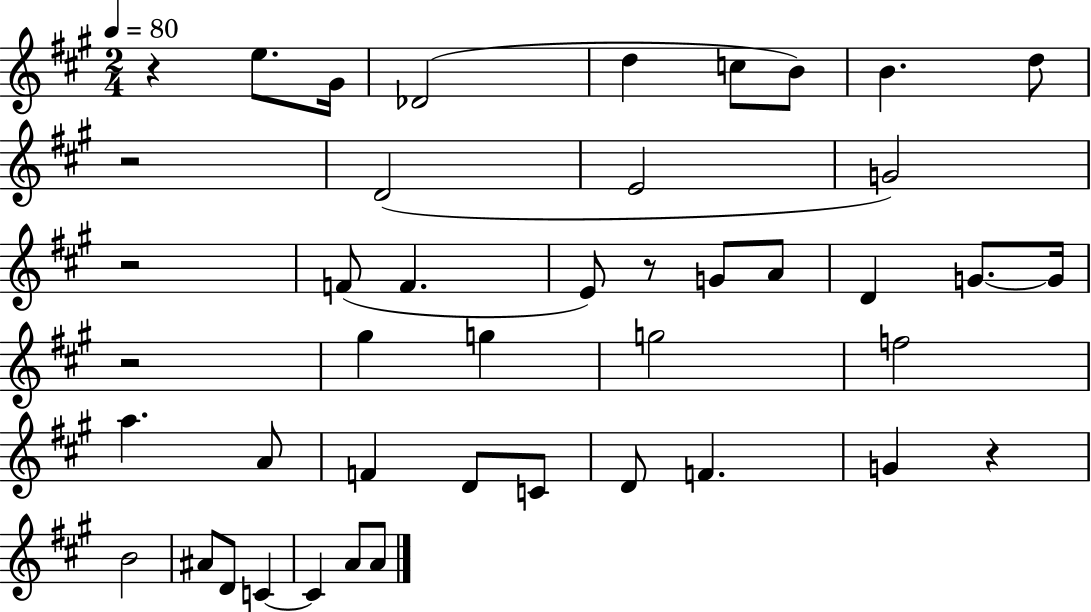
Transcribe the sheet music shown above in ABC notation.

X:1
T:
M:2/4
L:1/8
Q:1/4=80
K:A
z2 e3/2 G/2 | (_D4 | d2 =c B) | B3 d |
z4 | (D4 | E4 | =G4) |
z4 | (=F =F3 | E) z =G A | D2 =G3/2- =G/2 |
z4 | g2 =g2 | =g4 | =f4 |
a3 A | =F2 D =C | D =F3 | =G2 z2 |
B4 | ^A D =C2- | =C2 A A |]